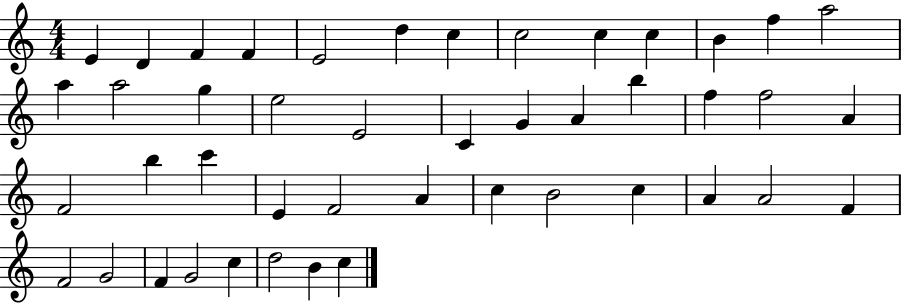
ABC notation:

X:1
T:
M:4/4
L:1/8
K:C
E2 D2 F2 F2 | E4 d2 c2 | c4 c2 c2 | B2 f2 a4 |
a2 a4 g2 | e4 E4 | C2 G2 A2 b2 | f2 f4 A2 |
F4 b2 c'2 | E2 F4 A2 | c2 B4 c2 | A2 A4 F2 |
F4 G4 | F2 G4 c2 | d4 B2 c2 |]